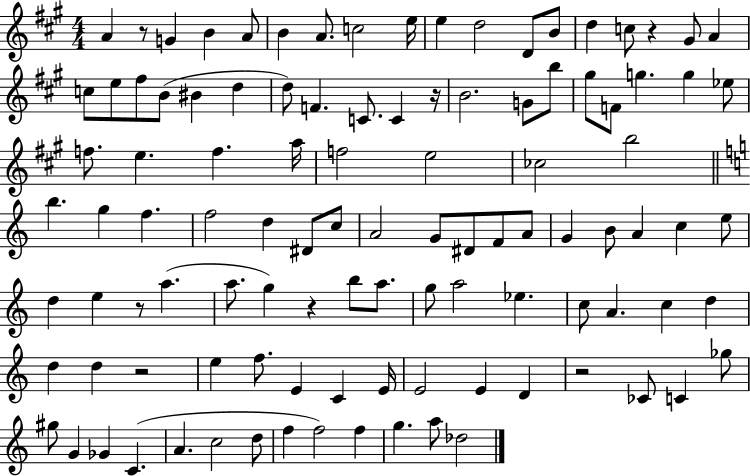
X:1
T:
M:4/4
L:1/8
K:A
A2 z =G2 B2 A | B2 A3/2 =c4 e/2 | e2 d4 D B | d2 =c z2 G A2 |
=c e f (B ^B2 d2 | d) =F3 =C3/2 =C2 z/2 | B6 =G b | g =F =g3 =g2 _e |
=f3/2 e3 =f3 a/2 | =f4 e4 | _c4 b4 ||
K:Am
b3 g2 f3 | f4 d2 ^D c | A4 G ^D F A | G2 B A2 c2 e |
d2 e2 z (a3 | a3/2 g2) z2 b a3/2 | g a4 _e3 | c A3 c2 d2 |
d2 d2 z4 | e2 f3/2 E2 C2 E/2 | E4 E2 D2 | z4 _C =C2 _g |
^g =G2 _G2 (C3 | A3 c4 d | f2 f4) f2 | g3 a _d4 |]